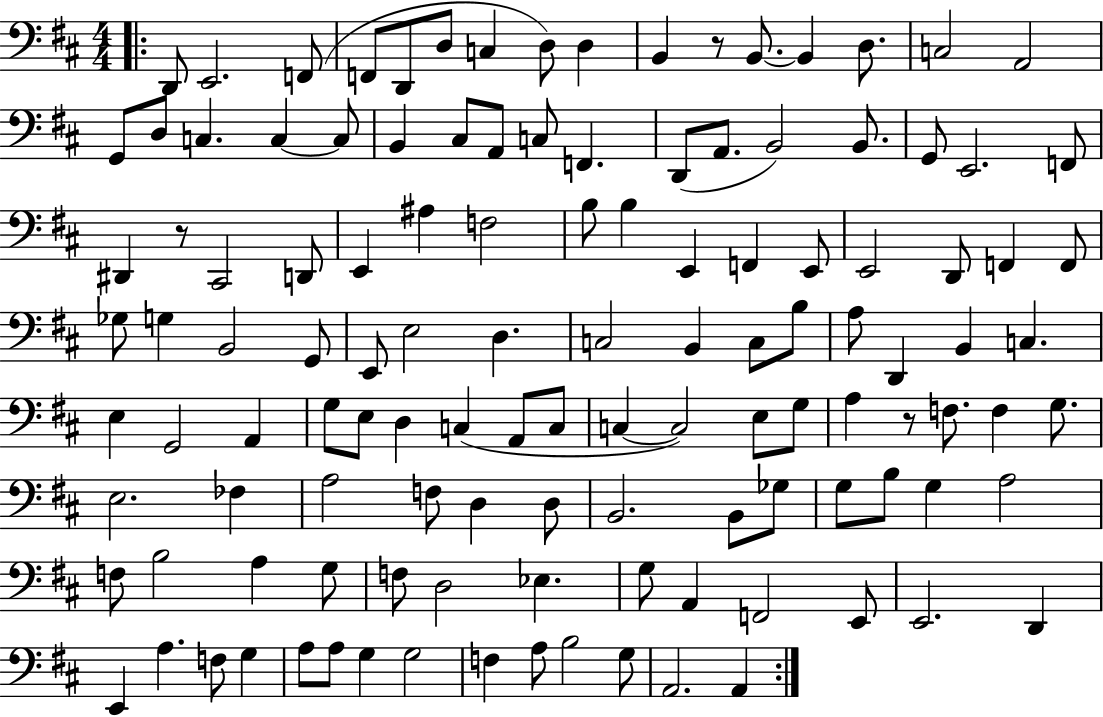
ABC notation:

X:1
T:
M:4/4
L:1/8
K:D clef=bass
|: D,, E,,6 (=F,, | =F,, D,, D, =C,2 D,) D,2 | B,,2 z B,,3/2- B,,2 D,3/2 | =C,4 A,,4 |
G,, D, =C,3 =C,2- =C, | B,,2 C, A,, =C, =F,,3 | (D,, A,,3/2 B,,4) B,,3/2 | G,, E,,6 =F,, |
^D,,2 z C,,4 =D,, | E,,2 ^A,2 =F,4 | B, B,2 E,,2 =F,,2 E,, | E,,4 D,, =F,,2 =F,, |
_G, =G,2 B,,4 =G,, | E,, E,4 D,3 | =C,4 B,,2 =C, B, | A, D,,2 B,,2 =C,3 |
E,2 G,,4 A,,2 | G, E, D,2 (=C,2 A,, =C, | =C,2- =C,4) E, G, | A,2 z =F,3/2 =F,2 G,3/2 |
E,6 _F,2 | A,4 =F, D,2 D, | B,,6 B,, _G, | G, B, G,2 A,4 |
=F, B,4 A,2 G, | =F, D,4 _E,3 | G, A,,2 =F,,4 E,, | E,,6 D,,2 |
E,,2 A,3 =F, G,2 | A, A, G,2 G,4 | =F,2 A, B,4 G, | A,,6 A,,2 :|